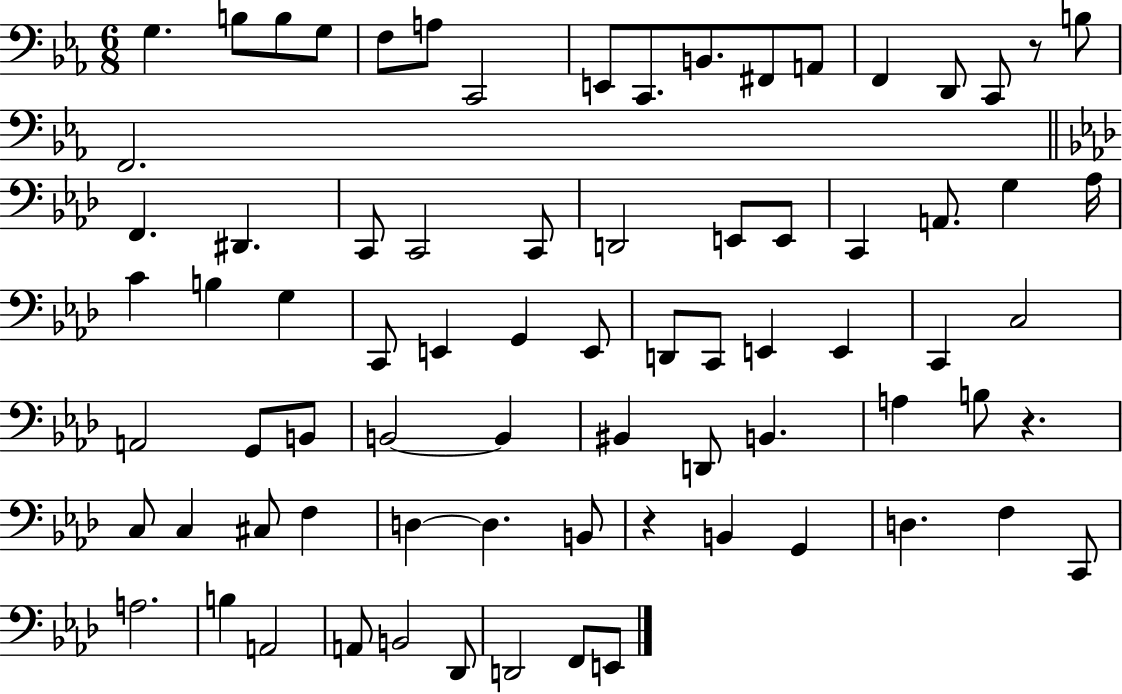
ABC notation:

X:1
T:
M:6/8
L:1/8
K:Eb clef=bass
G,3 =B, =B, G, | F, =A, C,,4 | =E,, C,,3/2 =B,,3/2 ^F,, =A,, | F,,2 D,, C,, z =B, |
F,,6 ||
K:Ab clef=bass
F,,3 ^D,,3 | C,, C,,4 C,, | =D,,4 =E,, =E,, | C,,2 =A,,3/2 G,2 _A,/2 |
C2 =B,2 G,2 | C,, =E,,2 G,,2 =E,, | =D,, C,, =E,,2 =E,,2 | C,,2 C,4 |
=A,,4 G,, =B,, | =B,,4- =B,,2 | ^B,,2 =D,, =B,,3 | =A,2 =B, z3 |
C, C,2 ^C, F,2 | =D,2- =D,3 =B,, | z2 =B,,2 G,,2 | =D,3 F,2 C,, |
=A,6 | =B,2 =A,,4 | =A,, =B,,4 D,, | =D,,4 F,, =E,, |]